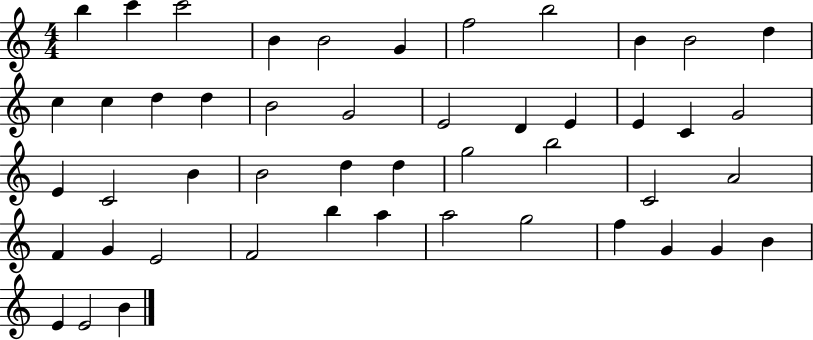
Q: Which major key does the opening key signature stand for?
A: C major